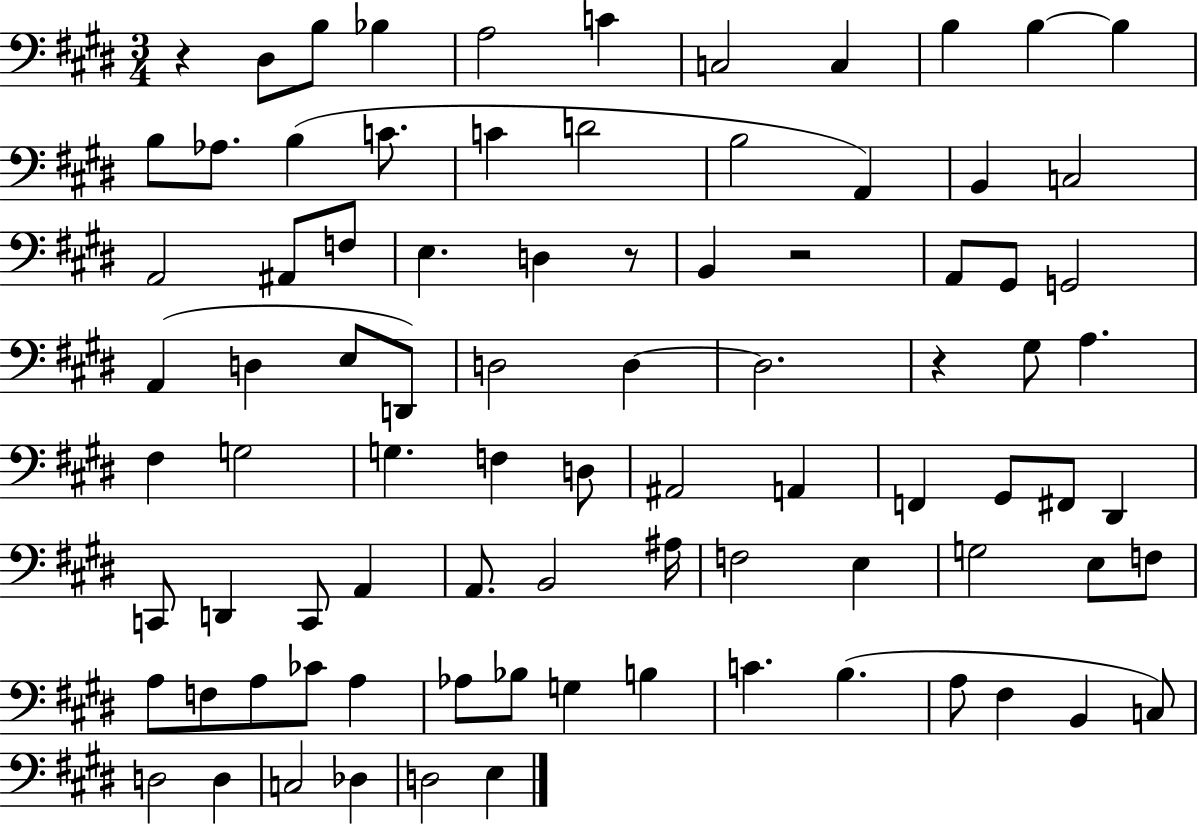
X:1
T:
M:3/4
L:1/8
K:E clef=bass
z2 D, B, _B,2 | A,4 =C2 | =C,4 =C,2 | B,2 B,2- B,2 |
B, _A,3/2 (B,2 =C3/2 | =C2 =D4 | B,4 A,,2) | B,,2 =C,4 |
A,,4 ^A,, =F, | E,3 =D,2 z | B,,2 z4 | A,, G,, =G,,4 |
(A,,2 =D,2 E, =D,,) | =D,4 =D,2- | =D,6 | z2 G, A,3 |
F,2 =G,4 | =G,3 =F,2 =D, | ^A,,4 =A,,2 | =F,,2 G,, ^F,, D,,2 |
=C,, =D,,2 =C,, A,,2 | A,,3/2 B,,4 ^A,/2 | =F,4 E,2 | =G,4 E, =F, |
A, =F, A, _C A,2 | _A, _B, =G,2 =B,2 | =C3 (B,3 | A, F,2 B,,2 =C,) |
=D,4 =D,2 | =C,4 _D,2 | =D,4 E,2 |]